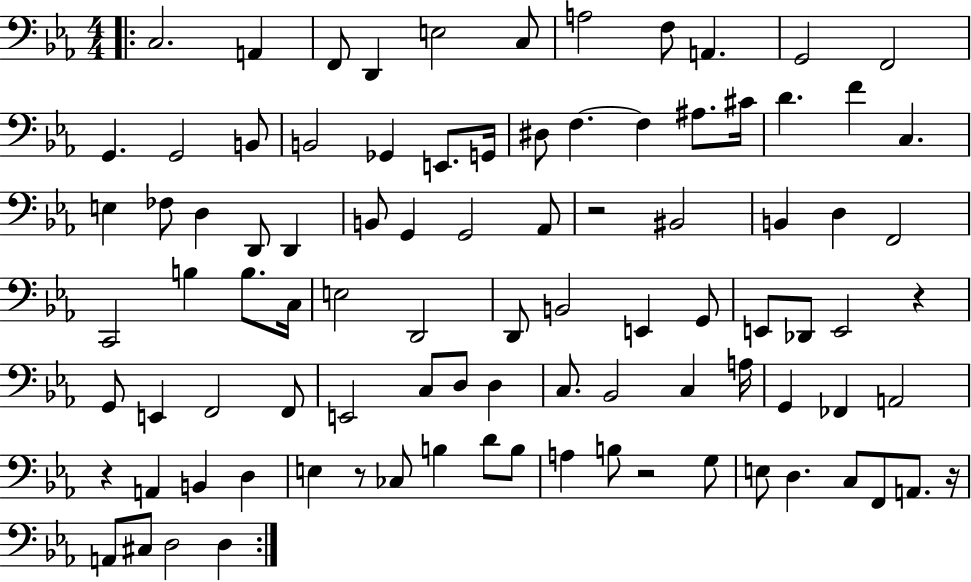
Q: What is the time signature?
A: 4/4